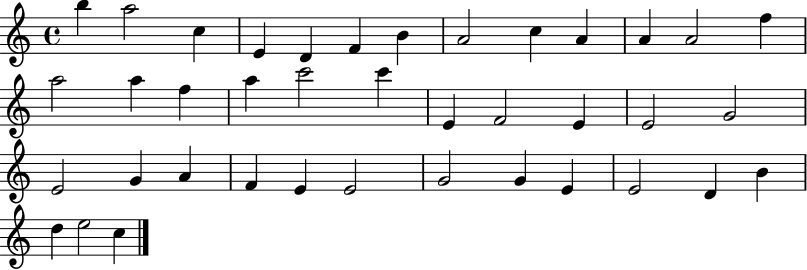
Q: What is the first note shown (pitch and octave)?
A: B5